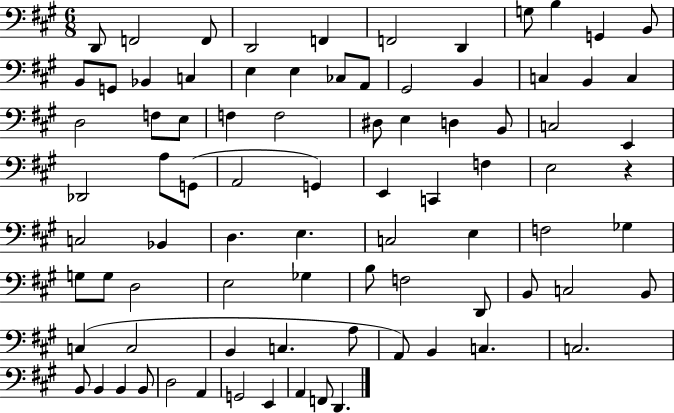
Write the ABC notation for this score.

X:1
T:
M:6/8
L:1/8
K:A clef=bass
D,, =F,,4 =F,, | D,,4 =F,,2 | =F,,4 D,,2 | =G, B,2 =G,,2 B,, |
B,, =G,, _B,,2 =C,2 | E,2 E,2 _C, A,, | G,,4 B,,2 | =C,2 B,,2 =C,2 |
D,4 =F, E, | =F,2 =F,4 | ^D, E,2 =D,2 B,, | =C,4 E,,2 |
_D,,4 A, (=G,, | A,,4 =G,,2) | E,,2 =C,,2 =F,2 | E,4 z2 |
=C,4 _B,,2 | D,3 E,3 | =C,4 E,2 | =F,4 _G,2 |
=G, =G, D,4 | E,4 _G,2 | B, =F,4 D,, | B,, =C,4 B,, |
(=C,2 =C,4 | B,,2 =C,3 A, | A,,) B,,2 =C,3 | =C,6 |
B,, B,,2 B,,2 B,, | D,4 A,,2 | =G,,4 E,,2 | A,,2 =F,, D,,3 |]